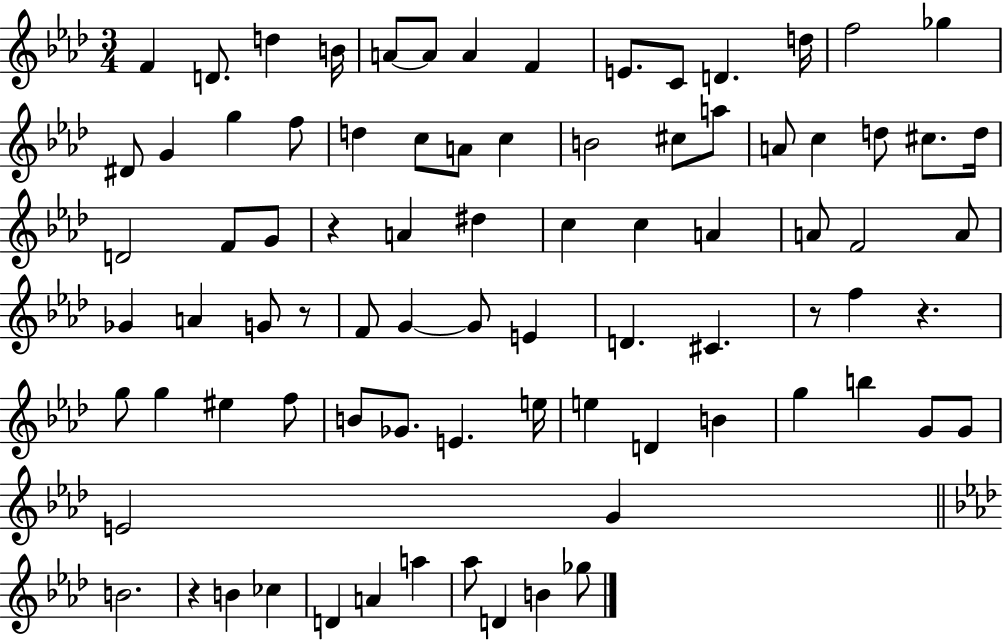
{
  \clef treble
  \numericTimeSignature
  \time 3/4
  \key aes \major
  f'4 d'8. d''4 b'16 | a'8~ a'8 a'4 f'4 | e'8. c'8 d'4. d''16 | f''2 ges''4 | \break dis'8 g'4 g''4 f''8 | d''4 c''8 a'8 c''4 | b'2 cis''8 a''8 | a'8 c''4 d''8 cis''8. d''16 | \break d'2 f'8 g'8 | r4 a'4 dis''4 | c''4 c''4 a'4 | a'8 f'2 a'8 | \break ges'4 a'4 g'8 r8 | f'8 g'4~ g'8 e'4 | d'4. cis'4. | r8 f''4 r4. | \break g''8 g''4 eis''4 f''8 | b'8 ges'8. e'4. e''16 | e''4 d'4 b'4 | g''4 b''4 g'8 g'8 | \break e'2 g'4 | \bar "||" \break \key f \minor b'2. | r4 b'4 ces''4 | d'4 a'4 a''4 | aes''8 d'4 b'4 ges''8 | \break \bar "|."
}